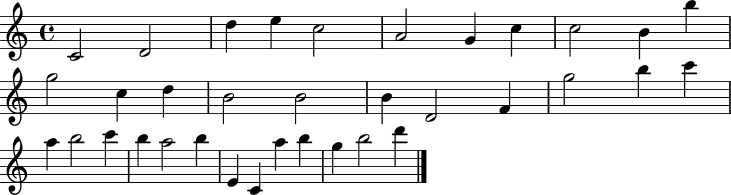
C4/h D4/h D5/q E5/q C5/h A4/h G4/q C5/q C5/h B4/q B5/q G5/h C5/q D5/q B4/h B4/h B4/q D4/h F4/q G5/h B5/q C6/q A5/q B5/h C6/q B5/q A5/h B5/q E4/q C4/q A5/q B5/q G5/q B5/h D6/q